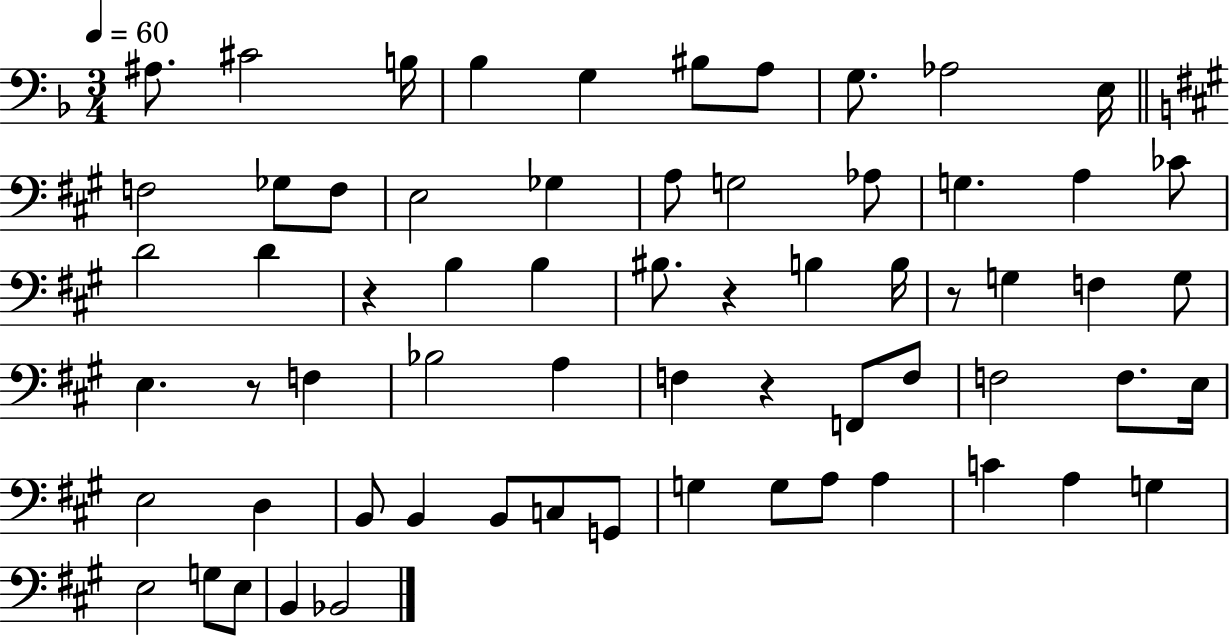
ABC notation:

X:1
T:
M:3/4
L:1/8
Q:1/4=60
K:F clef=bass
^A,3/2 ^C4 =B,/2 | B,2 G,2 ^B, A, | G,3/2 _A,4 E,/2 ||
K:A clef=bass
=F,4 _G, =F, | E,4 _G,2 | A, =G,4 _A, | =G,3 A,2 _C |
D4 D2 | z2 B,2 B,2 | ^B,3/2 z2 =B,2 =B,/2 | z =G,2 =F,2 =G, |
E,3 z =F,2 | _B,4 A,2 | =F,2 z2 =F,, =F, | =F,4 =F,3/2 E,/2 |
E,4 D,2 | B,, B,,2 B,, =C, =G,, | =G,2 =G, A, A,2 | =C2 A,2 =G,2 |
E,4 =G, E, | B,,2 _B,,4 |]